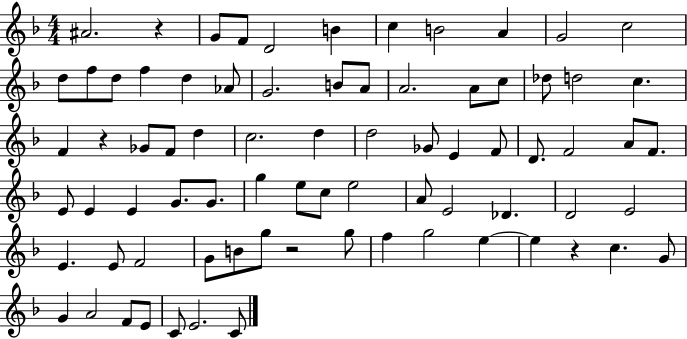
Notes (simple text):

A#4/h. R/q G4/e F4/e D4/h B4/q C5/q B4/h A4/q G4/h C5/h D5/e F5/e D5/e F5/q D5/q Ab4/e G4/h. B4/e A4/e A4/h. A4/e C5/e Db5/e D5/h C5/q. F4/q R/q Gb4/e F4/e D5/q C5/h. D5/q D5/h Gb4/e E4/q F4/e D4/e. F4/h A4/e F4/e. E4/e E4/q E4/q G4/e. G4/e. G5/q E5/e C5/e E5/h A4/e E4/h Db4/q. D4/h E4/h E4/q. E4/e F4/h G4/e B4/e G5/e R/h G5/e F5/q G5/h E5/q E5/q R/q C5/q. G4/e G4/q A4/h F4/e E4/e C4/e E4/h. C4/e